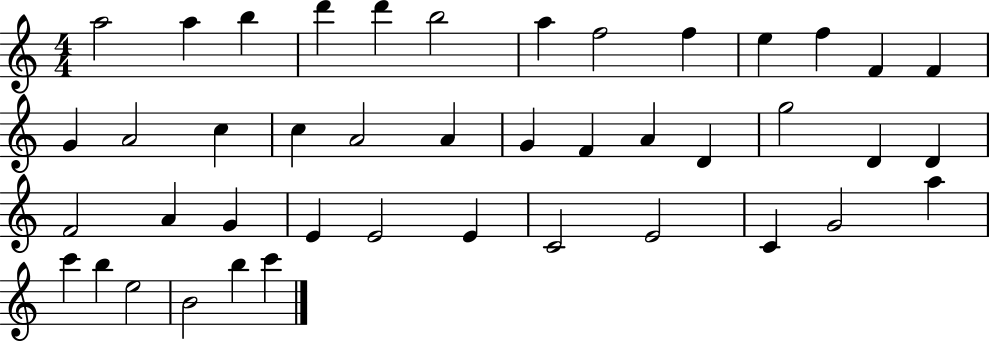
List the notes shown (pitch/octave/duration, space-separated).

A5/h A5/q B5/q D6/q D6/q B5/h A5/q F5/h F5/q E5/q F5/q F4/q F4/q G4/q A4/h C5/q C5/q A4/h A4/q G4/q F4/q A4/q D4/q G5/h D4/q D4/q F4/h A4/q G4/q E4/q E4/h E4/q C4/h E4/h C4/q G4/h A5/q C6/q B5/q E5/h B4/h B5/q C6/q